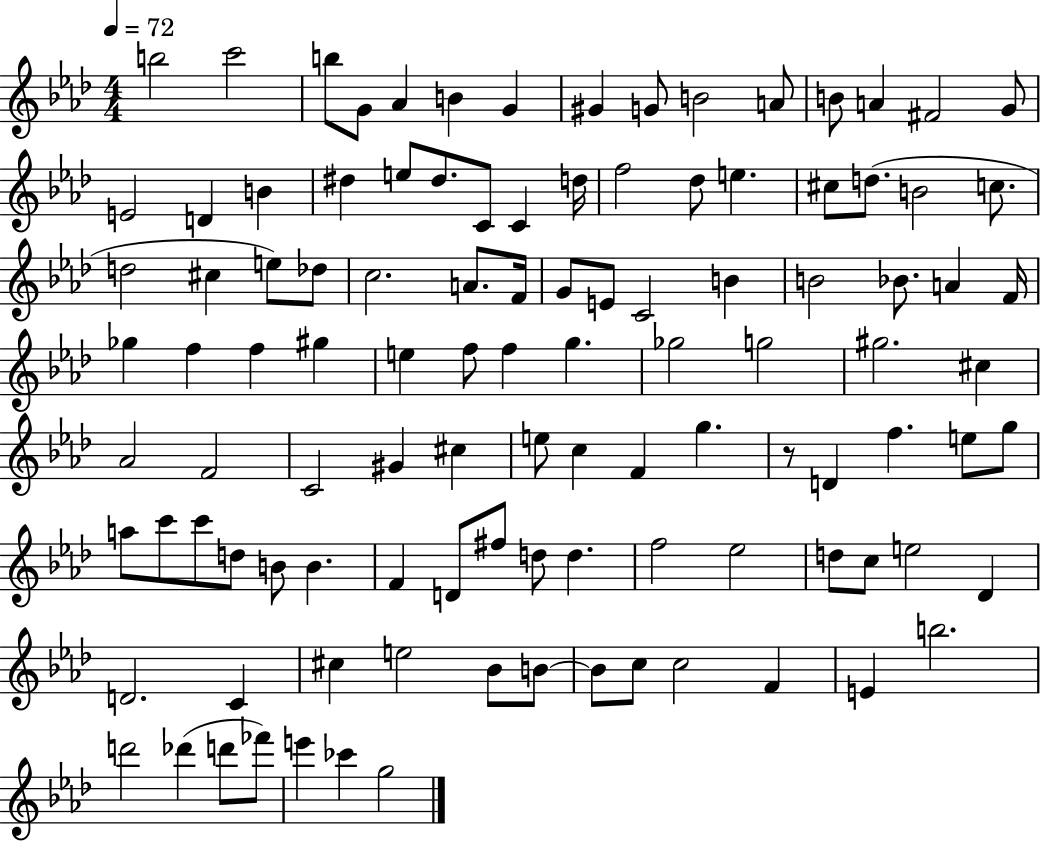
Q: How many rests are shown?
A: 1